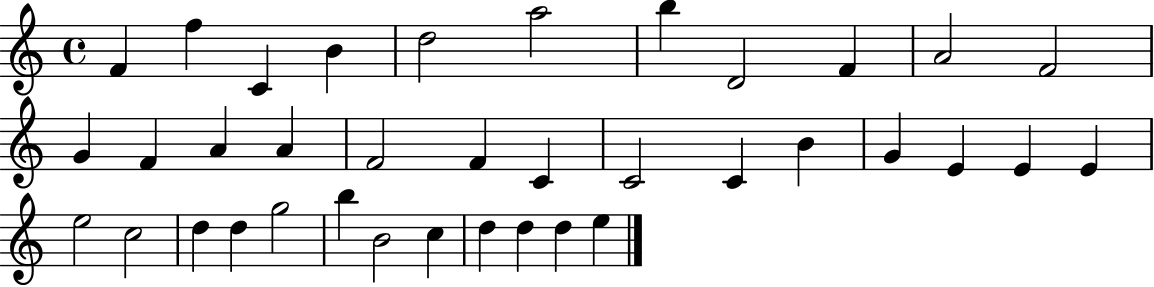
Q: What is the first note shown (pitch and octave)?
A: F4